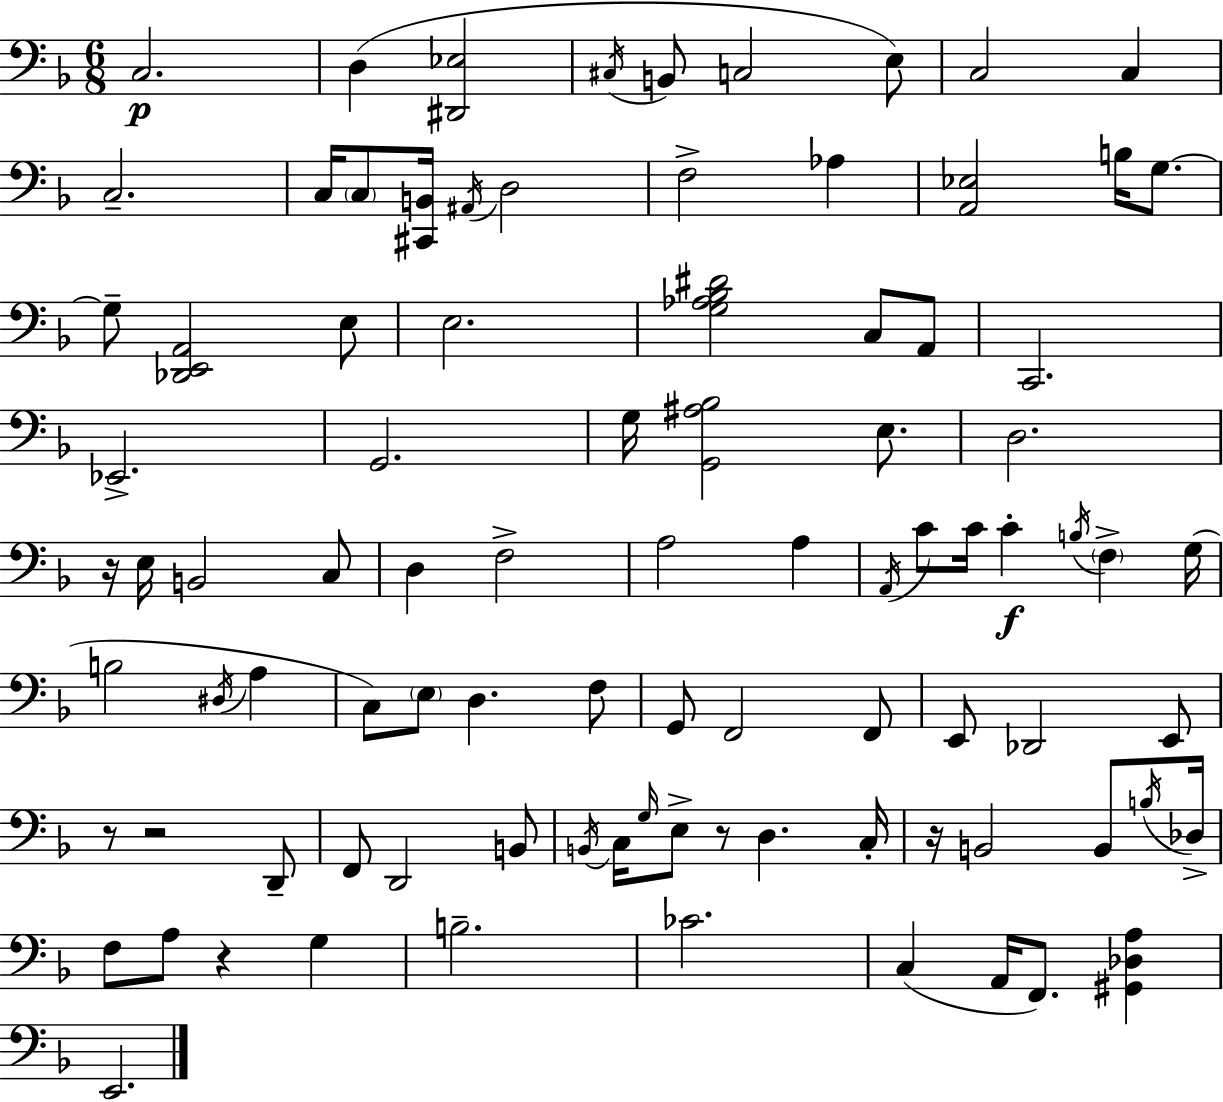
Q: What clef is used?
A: bass